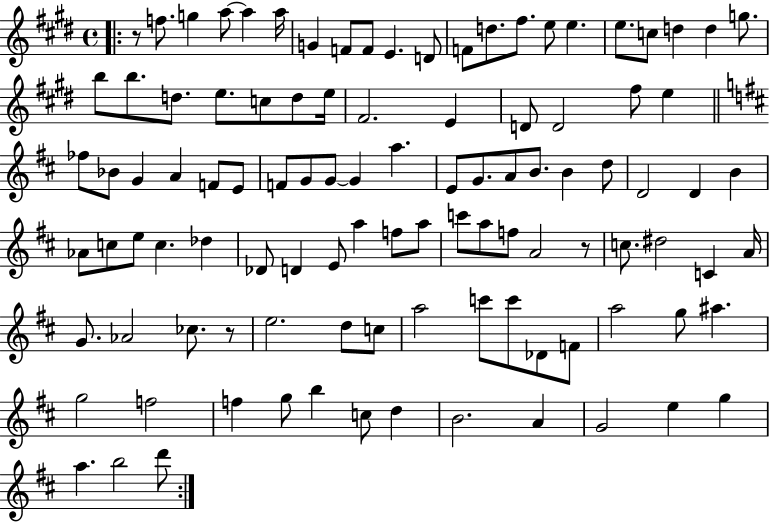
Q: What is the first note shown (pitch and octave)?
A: F5